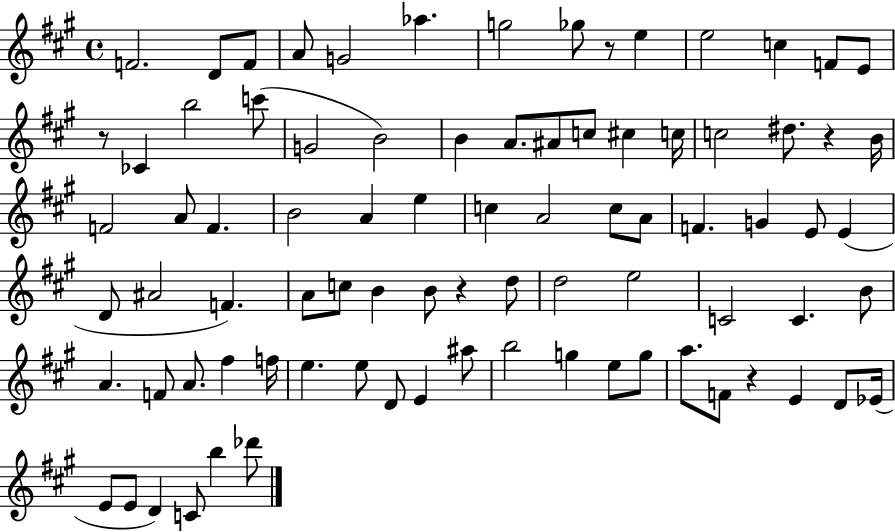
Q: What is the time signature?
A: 4/4